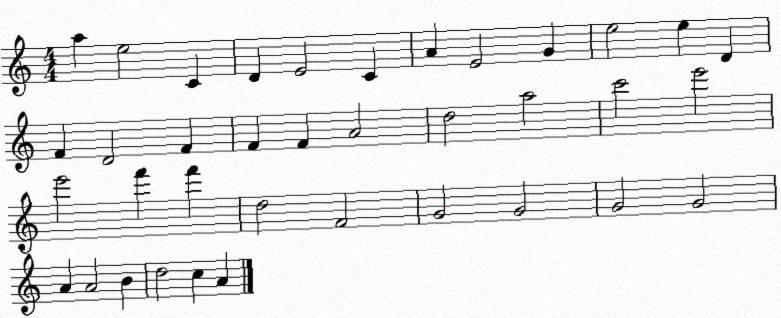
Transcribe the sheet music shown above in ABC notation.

X:1
T:
M:4/4
L:1/8
K:C
a2 e4 C2 | D2 E4 C2 | A2 E4 G2 | e4 e2 D2 |
F2 D4 F2 | F2 F2 A4 | d4 a4 | c'4 e'4 |
e'4 f'2 f'2 | d4 F4 | G4 G4 | G4 G4 |
A2 A4 B2 | d4 c2 A2 |]